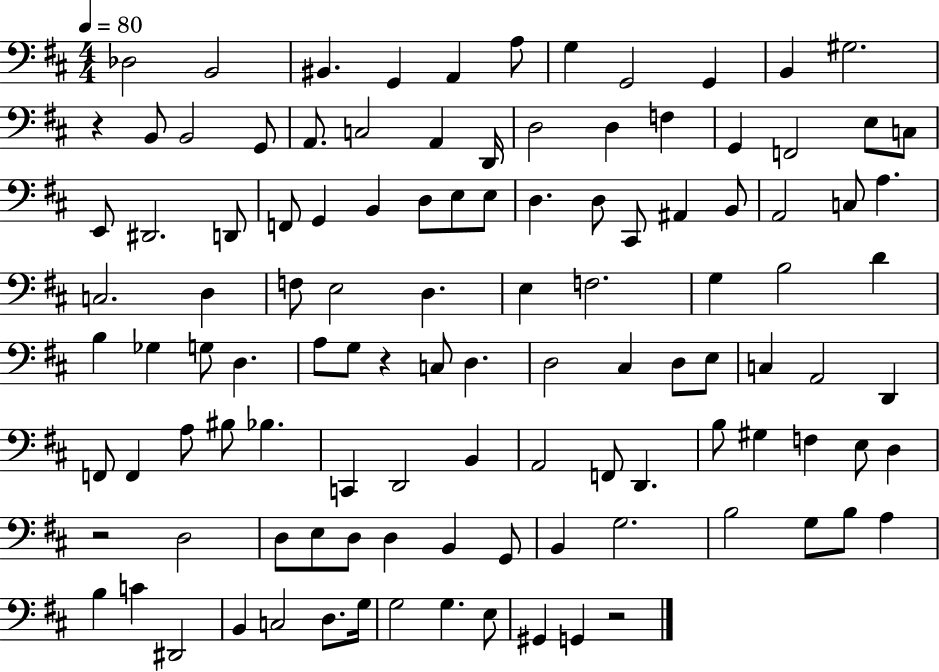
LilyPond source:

{
  \clef bass
  \numericTimeSignature
  \time 4/4
  \key d \major
  \tempo 4 = 80
  des2 b,2 | bis,4. g,4 a,4 a8 | g4 g,2 g,4 | b,4 gis2. | \break r4 b,8 b,2 g,8 | a,8. c2 a,4 d,16 | d2 d4 f4 | g,4 f,2 e8 c8 | \break e,8 dis,2. d,8 | f,8 g,4 b,4 d8 e8 e8 | d4. d8 cis,8 ais,4 b,8 | a,2 c8 a4. | \break c2. d4 | f8 e2 d4. | e4 f2. | g4 b2 d'4 | \break b4 ges4 g8 d4. | a8 g8 r4 c8 d4. | d2 cis4 d8 e8 | c4 a,2 d,4 | \break f,8 f,4 a8 bis8 bes4. | c,4 d,2 b,4 | a,2 f,8 d,4. | b8 gis4 f4 e8 d4 | \break r2 d2 | d8 e8 d8 d4 b,4 g,8 | b,4 g2. | b2 g8 b8 a4 | \break b4 c'4 dis,2 | b,4 c2 d8. g16 | g2 g4. e8 | gis,4 g,4 r2 | \break \bar "|."
}